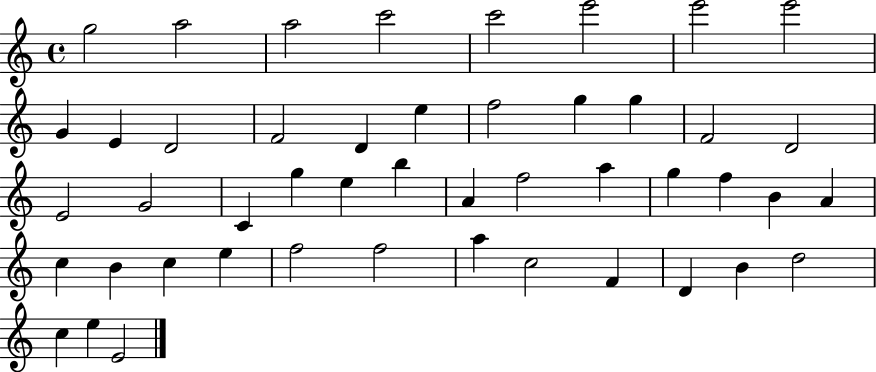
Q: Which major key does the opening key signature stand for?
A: C major